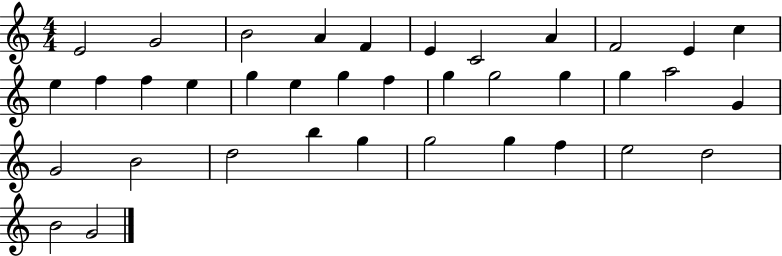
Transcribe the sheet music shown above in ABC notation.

X:1
T:
M:4/4
L:1/8
K:C
E4 G4 | B4 A2 F2 | E2 C4 A2 | F4 E2 c2 |
e2 f2 f2 e2 | g2 e2 g2 f2 | g2 g4 g2 | g2 a4 G2 |
G4 B4 | d4 b2 g2 | g4 g2 f2 | e4 d4 |
B4 G4 |]